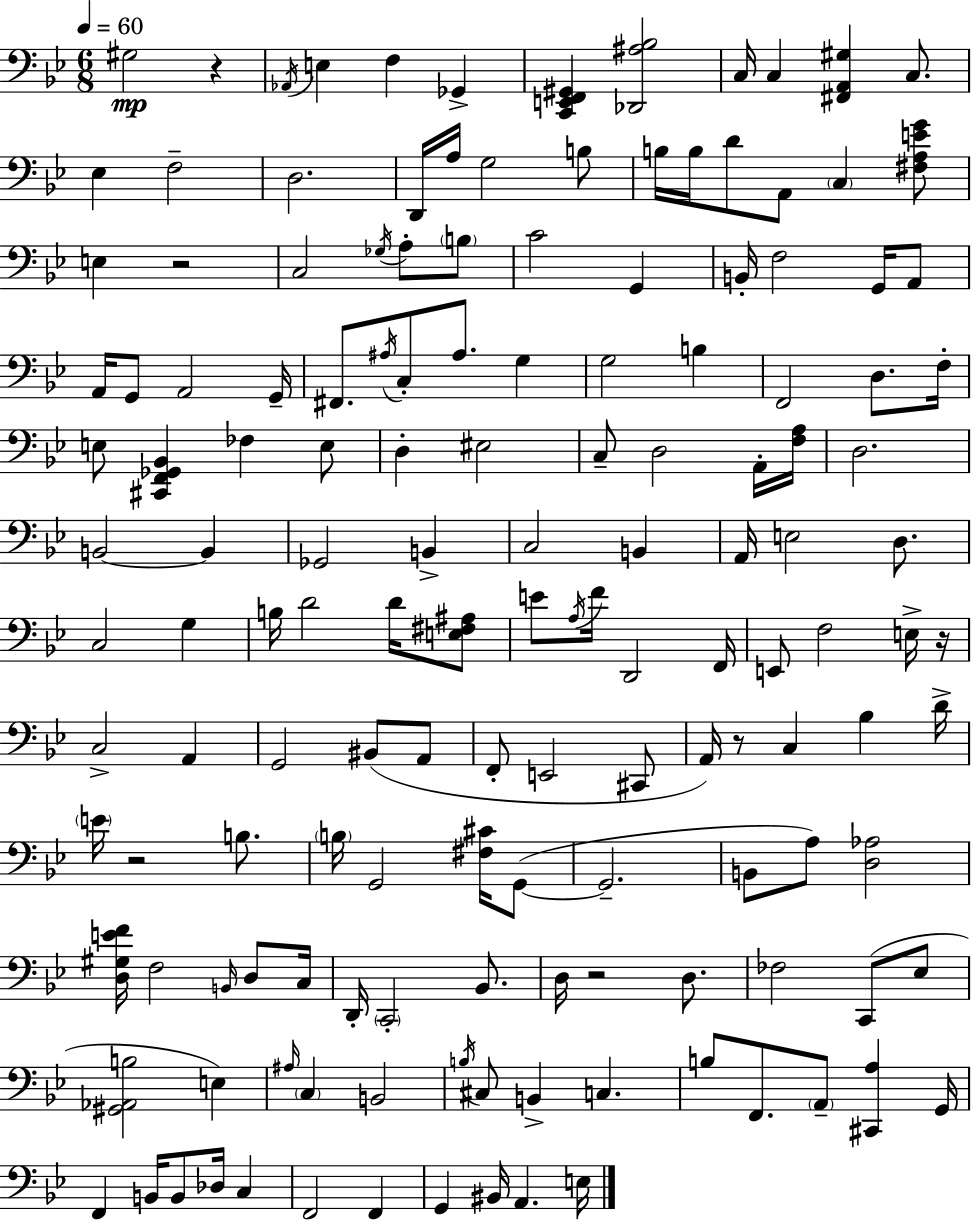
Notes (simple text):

G#3/h R/q {Ab2/s} E3/q F3/q Gb2/q [C2,E2,F2,G#2]/q [Db2,A#3,Bb3]/h C3/s C3/q [F#2,A2,G#3]/q C3/e. Eb3/q F3/h D3/h. D2/s A3/s G3/h B3/e B3/s B3/s D4/e A2/e C3/q [F#3,A3,E4,G4]/e E3/q R/h C3/h {Gb3/s} A3/e B3/e C4/h G2/q B2/s F3/h G2/s A2/e A2/s G2/e A2/h G2/s F#2/e. {A#3/s} C3/e A#3/e. G3/q G3/h B3/q F2/h D3/e. F3/s E3/e [C#2,F2,Gb2,Bb2]/q Fb3/q E3/e D3/q E#3/h C3/e D3/h A2/s [F3,A3]/s D3/h. B2/h B2/q Gb2/h B2/q C3/h B2/q A2/s E3/h D3/e. C3/h G3/q B3/s D4/h D4/s [E3,F#3,A#3]/e E4/e {A3/s} F4/s D2/h F2/s E2/e F3/h E3/s R/s C3/h A2/q G2/h B#2/e A2/e F2/e E2/h C#2/e A2/s R/e C3/q Bb3/q D4/s E4/s R/h B3/e. B3/s G2/h [F#3,C#4]/s G2/e G2/h. B2/e A3/e [D3,Ab3]/h [D3,G#3,E4,F4]/s F3/h {B2/s} D3/e C3/s D2/s C2/h Bb2/e. D3/s R/h D3/e. Fb3/h C2/e Eb3/e [G#2,Ab2,B3]/h E3/q {A#3/s} C3/q B2/h {B3/s} C#3/e B2/q C3/q. B3/e F2/e. A2/e [C#2,A3]/q G2/s F2/q B2/s B2/e Db3/s C3/q F2/h F2/q G2/q B#2/s A2/q. E3/s